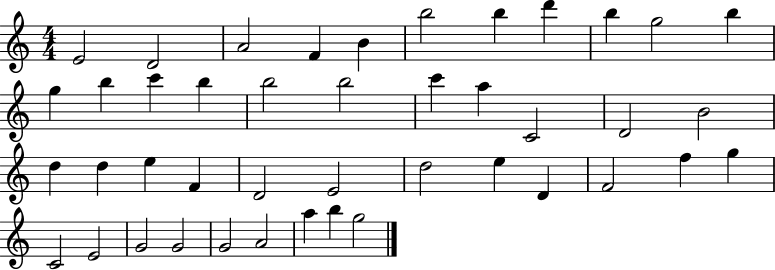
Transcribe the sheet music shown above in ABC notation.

X:1
T:
M:4/4
L:1/8
K:C
E4 D4 | A4 F2 B2 | b4 b2 d'2 | b2 g4 b2 |
g2 b2 c'2 b2 | b4 b4 | c'2 a2 C4 | D4 B4 |
d2 d2 e2 F2 | D4 E4 | d4 e2 D2 | F4 f2 g2 |
C4 E4 | G4 G4 | G4 A4 | a2 b2 g4 |]